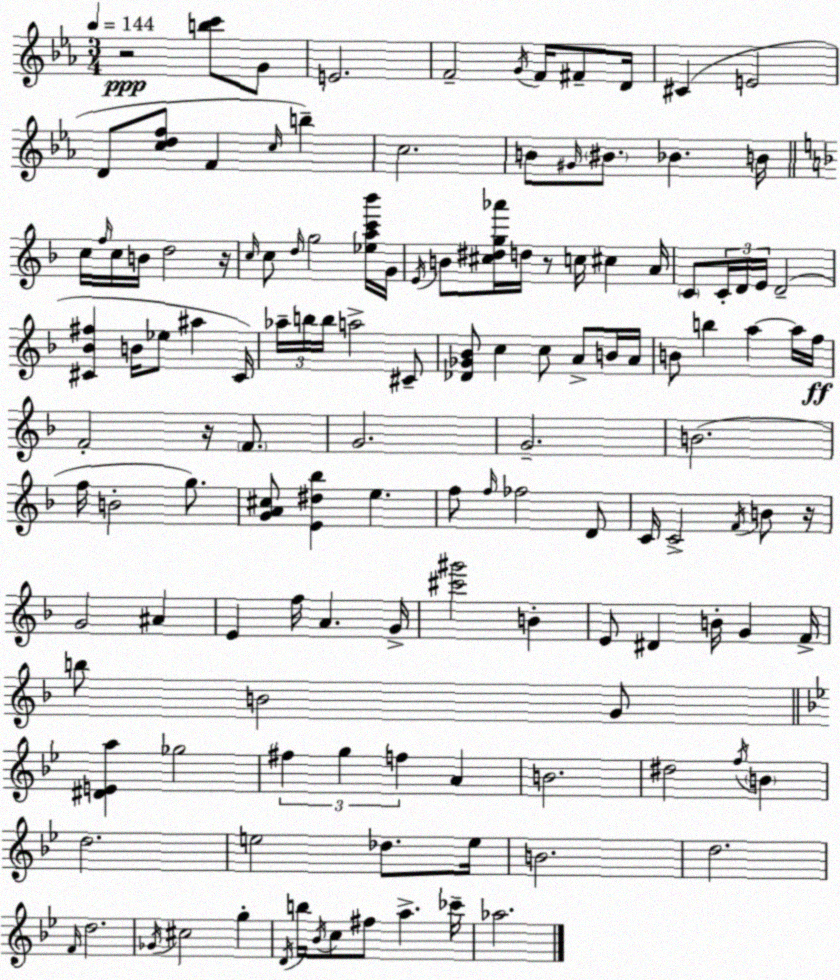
X:1
T:
M:3/4
L:1/8
Q:1/4=144
K:Eb
!ppp!z4 [=bc'] G | =E6 | !tenuto!F4 {/G/2} F/2 !tenuto!^F D/2 | (^C2 =E4 |
D [cdf] F2 {c/2} !tenuto!=b2) | c6 | =B {^G/2} ^B3/2 _B3 =B/2 ||
K:F
c/2 {f/2} c/2 =B/2 d4 z/2 | {c/2} c {d/2} g4 [_eac'b']/2 G/2 | {/E/2} =B [^c^dg_a']/2 =d/2 z =c/2 ^c2 =A/2 | C (3.C/2 D/2 E/2 (!tenuto!D4 |
[^CB^f]2 =B/2 _e ^a2 ^C/2) | (3!tenuto!_a/2 =b/2 =b/2 !accent!=a4 !tenuto!^C | [_D_GB] c2 c !accent!A =B/2 A/2 | =B =b2 a2- a/2 !ff!f/2 |
.F4 z/2 F3/2 | G6 | !tenuto!G6 | (=B6 |
f/2 .=B4 g3/2) | [GA^c] [E^db]2 e3 | f {f/2} _f4 D | C/2 !accent!C4 {/F/2} =B z/2 |
G4 ^A2 | E2 f/2 A3 !accent!G/2 | [^c'^g']4 .=B2 | E ^D2 .=B/2 G2 !accent!F/2 |
=b =B4 G ||
K:Bb
[^D=Ea]2 _g4 | (3^f2 g2 =f2 A2 | =B6 | ^d4 {/f/2} =B2 |
d6 | =e4 _d3/2 =e/2 | =B6 | d6 |
{F/2} d6 | {/_G/2} ^c4 .=g2 | {/D/2} =b/2 {/_B/2} c ^f !accent!a3 !tenuto!_c'/2 | _a6 |]